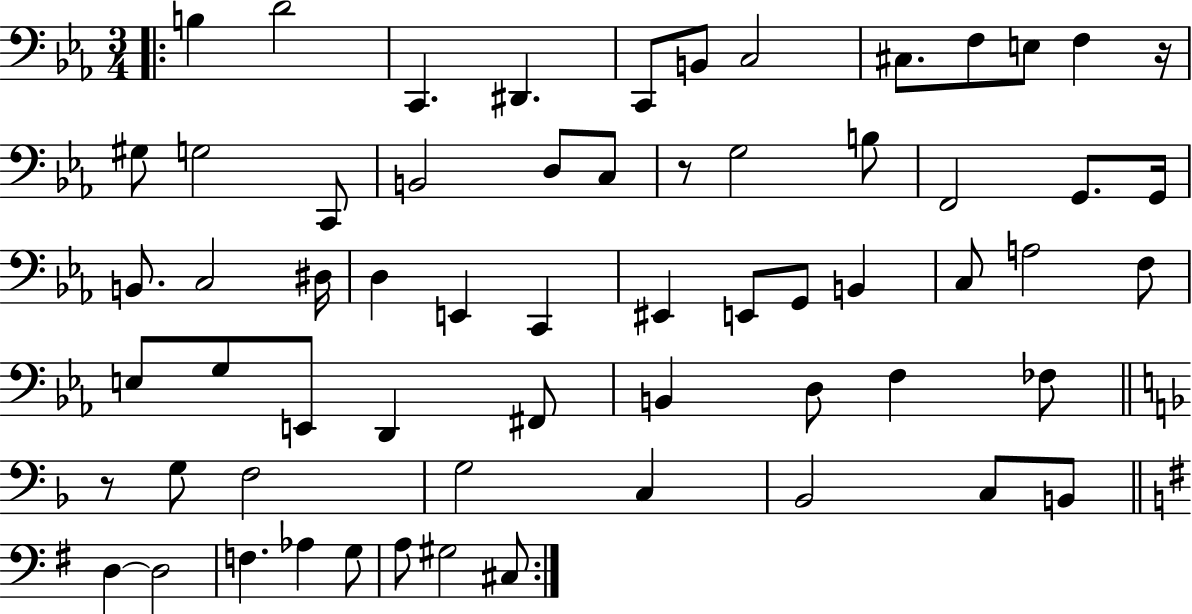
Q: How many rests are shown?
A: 3